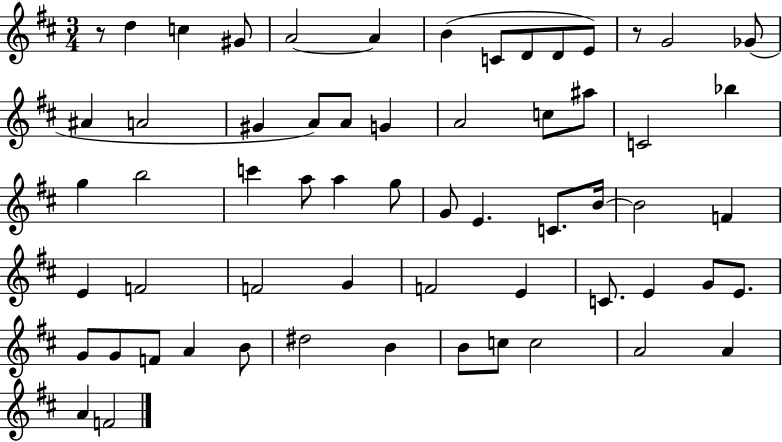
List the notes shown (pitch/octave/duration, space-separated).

R/e D5/q C5/q G#4/e A4/h A4/q B4/q C4/e D4/e D4/e E4/e R/e G4/h Gb4/e A#4/q A4/h G#4/q A4/e A4/e G4/q A4/h C5/e A#5/e C4/h Bb5/q G5/q B5/h C6/q A5/e A5/q G5/e G4/e E4/q. C4/e. B4/s B4/h F4/q E4/q F4/h F4/h G4/q F4/h E4/q C4/e. E4/q G4/e E4/e. G4/e G4/e F4/e A4/q B4/e D#5/h B4/q B4/e C5/e C5/h A4/h A4/q A4/q F4/h